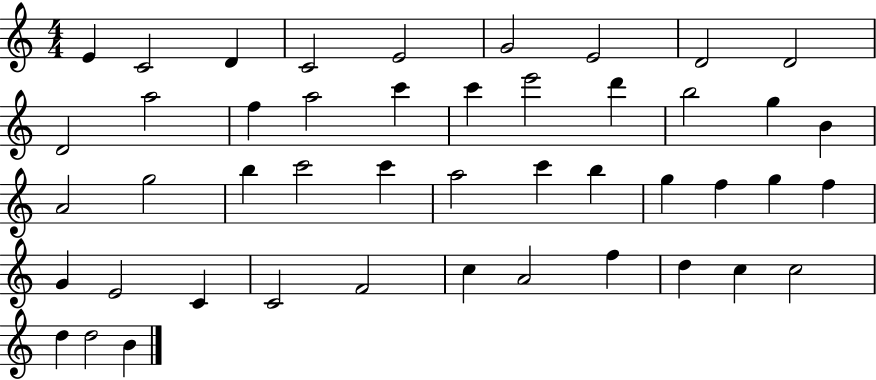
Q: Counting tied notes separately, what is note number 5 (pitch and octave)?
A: E4